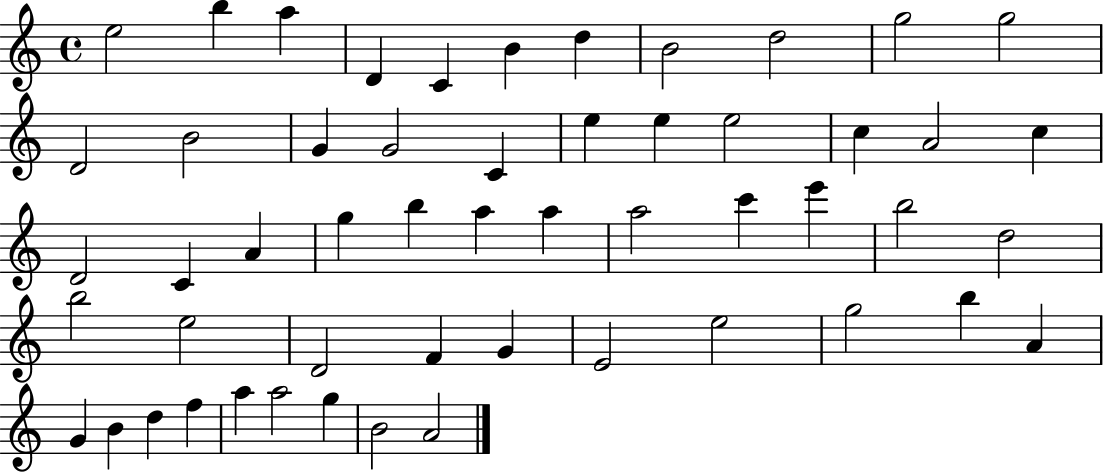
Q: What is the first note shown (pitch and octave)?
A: E5